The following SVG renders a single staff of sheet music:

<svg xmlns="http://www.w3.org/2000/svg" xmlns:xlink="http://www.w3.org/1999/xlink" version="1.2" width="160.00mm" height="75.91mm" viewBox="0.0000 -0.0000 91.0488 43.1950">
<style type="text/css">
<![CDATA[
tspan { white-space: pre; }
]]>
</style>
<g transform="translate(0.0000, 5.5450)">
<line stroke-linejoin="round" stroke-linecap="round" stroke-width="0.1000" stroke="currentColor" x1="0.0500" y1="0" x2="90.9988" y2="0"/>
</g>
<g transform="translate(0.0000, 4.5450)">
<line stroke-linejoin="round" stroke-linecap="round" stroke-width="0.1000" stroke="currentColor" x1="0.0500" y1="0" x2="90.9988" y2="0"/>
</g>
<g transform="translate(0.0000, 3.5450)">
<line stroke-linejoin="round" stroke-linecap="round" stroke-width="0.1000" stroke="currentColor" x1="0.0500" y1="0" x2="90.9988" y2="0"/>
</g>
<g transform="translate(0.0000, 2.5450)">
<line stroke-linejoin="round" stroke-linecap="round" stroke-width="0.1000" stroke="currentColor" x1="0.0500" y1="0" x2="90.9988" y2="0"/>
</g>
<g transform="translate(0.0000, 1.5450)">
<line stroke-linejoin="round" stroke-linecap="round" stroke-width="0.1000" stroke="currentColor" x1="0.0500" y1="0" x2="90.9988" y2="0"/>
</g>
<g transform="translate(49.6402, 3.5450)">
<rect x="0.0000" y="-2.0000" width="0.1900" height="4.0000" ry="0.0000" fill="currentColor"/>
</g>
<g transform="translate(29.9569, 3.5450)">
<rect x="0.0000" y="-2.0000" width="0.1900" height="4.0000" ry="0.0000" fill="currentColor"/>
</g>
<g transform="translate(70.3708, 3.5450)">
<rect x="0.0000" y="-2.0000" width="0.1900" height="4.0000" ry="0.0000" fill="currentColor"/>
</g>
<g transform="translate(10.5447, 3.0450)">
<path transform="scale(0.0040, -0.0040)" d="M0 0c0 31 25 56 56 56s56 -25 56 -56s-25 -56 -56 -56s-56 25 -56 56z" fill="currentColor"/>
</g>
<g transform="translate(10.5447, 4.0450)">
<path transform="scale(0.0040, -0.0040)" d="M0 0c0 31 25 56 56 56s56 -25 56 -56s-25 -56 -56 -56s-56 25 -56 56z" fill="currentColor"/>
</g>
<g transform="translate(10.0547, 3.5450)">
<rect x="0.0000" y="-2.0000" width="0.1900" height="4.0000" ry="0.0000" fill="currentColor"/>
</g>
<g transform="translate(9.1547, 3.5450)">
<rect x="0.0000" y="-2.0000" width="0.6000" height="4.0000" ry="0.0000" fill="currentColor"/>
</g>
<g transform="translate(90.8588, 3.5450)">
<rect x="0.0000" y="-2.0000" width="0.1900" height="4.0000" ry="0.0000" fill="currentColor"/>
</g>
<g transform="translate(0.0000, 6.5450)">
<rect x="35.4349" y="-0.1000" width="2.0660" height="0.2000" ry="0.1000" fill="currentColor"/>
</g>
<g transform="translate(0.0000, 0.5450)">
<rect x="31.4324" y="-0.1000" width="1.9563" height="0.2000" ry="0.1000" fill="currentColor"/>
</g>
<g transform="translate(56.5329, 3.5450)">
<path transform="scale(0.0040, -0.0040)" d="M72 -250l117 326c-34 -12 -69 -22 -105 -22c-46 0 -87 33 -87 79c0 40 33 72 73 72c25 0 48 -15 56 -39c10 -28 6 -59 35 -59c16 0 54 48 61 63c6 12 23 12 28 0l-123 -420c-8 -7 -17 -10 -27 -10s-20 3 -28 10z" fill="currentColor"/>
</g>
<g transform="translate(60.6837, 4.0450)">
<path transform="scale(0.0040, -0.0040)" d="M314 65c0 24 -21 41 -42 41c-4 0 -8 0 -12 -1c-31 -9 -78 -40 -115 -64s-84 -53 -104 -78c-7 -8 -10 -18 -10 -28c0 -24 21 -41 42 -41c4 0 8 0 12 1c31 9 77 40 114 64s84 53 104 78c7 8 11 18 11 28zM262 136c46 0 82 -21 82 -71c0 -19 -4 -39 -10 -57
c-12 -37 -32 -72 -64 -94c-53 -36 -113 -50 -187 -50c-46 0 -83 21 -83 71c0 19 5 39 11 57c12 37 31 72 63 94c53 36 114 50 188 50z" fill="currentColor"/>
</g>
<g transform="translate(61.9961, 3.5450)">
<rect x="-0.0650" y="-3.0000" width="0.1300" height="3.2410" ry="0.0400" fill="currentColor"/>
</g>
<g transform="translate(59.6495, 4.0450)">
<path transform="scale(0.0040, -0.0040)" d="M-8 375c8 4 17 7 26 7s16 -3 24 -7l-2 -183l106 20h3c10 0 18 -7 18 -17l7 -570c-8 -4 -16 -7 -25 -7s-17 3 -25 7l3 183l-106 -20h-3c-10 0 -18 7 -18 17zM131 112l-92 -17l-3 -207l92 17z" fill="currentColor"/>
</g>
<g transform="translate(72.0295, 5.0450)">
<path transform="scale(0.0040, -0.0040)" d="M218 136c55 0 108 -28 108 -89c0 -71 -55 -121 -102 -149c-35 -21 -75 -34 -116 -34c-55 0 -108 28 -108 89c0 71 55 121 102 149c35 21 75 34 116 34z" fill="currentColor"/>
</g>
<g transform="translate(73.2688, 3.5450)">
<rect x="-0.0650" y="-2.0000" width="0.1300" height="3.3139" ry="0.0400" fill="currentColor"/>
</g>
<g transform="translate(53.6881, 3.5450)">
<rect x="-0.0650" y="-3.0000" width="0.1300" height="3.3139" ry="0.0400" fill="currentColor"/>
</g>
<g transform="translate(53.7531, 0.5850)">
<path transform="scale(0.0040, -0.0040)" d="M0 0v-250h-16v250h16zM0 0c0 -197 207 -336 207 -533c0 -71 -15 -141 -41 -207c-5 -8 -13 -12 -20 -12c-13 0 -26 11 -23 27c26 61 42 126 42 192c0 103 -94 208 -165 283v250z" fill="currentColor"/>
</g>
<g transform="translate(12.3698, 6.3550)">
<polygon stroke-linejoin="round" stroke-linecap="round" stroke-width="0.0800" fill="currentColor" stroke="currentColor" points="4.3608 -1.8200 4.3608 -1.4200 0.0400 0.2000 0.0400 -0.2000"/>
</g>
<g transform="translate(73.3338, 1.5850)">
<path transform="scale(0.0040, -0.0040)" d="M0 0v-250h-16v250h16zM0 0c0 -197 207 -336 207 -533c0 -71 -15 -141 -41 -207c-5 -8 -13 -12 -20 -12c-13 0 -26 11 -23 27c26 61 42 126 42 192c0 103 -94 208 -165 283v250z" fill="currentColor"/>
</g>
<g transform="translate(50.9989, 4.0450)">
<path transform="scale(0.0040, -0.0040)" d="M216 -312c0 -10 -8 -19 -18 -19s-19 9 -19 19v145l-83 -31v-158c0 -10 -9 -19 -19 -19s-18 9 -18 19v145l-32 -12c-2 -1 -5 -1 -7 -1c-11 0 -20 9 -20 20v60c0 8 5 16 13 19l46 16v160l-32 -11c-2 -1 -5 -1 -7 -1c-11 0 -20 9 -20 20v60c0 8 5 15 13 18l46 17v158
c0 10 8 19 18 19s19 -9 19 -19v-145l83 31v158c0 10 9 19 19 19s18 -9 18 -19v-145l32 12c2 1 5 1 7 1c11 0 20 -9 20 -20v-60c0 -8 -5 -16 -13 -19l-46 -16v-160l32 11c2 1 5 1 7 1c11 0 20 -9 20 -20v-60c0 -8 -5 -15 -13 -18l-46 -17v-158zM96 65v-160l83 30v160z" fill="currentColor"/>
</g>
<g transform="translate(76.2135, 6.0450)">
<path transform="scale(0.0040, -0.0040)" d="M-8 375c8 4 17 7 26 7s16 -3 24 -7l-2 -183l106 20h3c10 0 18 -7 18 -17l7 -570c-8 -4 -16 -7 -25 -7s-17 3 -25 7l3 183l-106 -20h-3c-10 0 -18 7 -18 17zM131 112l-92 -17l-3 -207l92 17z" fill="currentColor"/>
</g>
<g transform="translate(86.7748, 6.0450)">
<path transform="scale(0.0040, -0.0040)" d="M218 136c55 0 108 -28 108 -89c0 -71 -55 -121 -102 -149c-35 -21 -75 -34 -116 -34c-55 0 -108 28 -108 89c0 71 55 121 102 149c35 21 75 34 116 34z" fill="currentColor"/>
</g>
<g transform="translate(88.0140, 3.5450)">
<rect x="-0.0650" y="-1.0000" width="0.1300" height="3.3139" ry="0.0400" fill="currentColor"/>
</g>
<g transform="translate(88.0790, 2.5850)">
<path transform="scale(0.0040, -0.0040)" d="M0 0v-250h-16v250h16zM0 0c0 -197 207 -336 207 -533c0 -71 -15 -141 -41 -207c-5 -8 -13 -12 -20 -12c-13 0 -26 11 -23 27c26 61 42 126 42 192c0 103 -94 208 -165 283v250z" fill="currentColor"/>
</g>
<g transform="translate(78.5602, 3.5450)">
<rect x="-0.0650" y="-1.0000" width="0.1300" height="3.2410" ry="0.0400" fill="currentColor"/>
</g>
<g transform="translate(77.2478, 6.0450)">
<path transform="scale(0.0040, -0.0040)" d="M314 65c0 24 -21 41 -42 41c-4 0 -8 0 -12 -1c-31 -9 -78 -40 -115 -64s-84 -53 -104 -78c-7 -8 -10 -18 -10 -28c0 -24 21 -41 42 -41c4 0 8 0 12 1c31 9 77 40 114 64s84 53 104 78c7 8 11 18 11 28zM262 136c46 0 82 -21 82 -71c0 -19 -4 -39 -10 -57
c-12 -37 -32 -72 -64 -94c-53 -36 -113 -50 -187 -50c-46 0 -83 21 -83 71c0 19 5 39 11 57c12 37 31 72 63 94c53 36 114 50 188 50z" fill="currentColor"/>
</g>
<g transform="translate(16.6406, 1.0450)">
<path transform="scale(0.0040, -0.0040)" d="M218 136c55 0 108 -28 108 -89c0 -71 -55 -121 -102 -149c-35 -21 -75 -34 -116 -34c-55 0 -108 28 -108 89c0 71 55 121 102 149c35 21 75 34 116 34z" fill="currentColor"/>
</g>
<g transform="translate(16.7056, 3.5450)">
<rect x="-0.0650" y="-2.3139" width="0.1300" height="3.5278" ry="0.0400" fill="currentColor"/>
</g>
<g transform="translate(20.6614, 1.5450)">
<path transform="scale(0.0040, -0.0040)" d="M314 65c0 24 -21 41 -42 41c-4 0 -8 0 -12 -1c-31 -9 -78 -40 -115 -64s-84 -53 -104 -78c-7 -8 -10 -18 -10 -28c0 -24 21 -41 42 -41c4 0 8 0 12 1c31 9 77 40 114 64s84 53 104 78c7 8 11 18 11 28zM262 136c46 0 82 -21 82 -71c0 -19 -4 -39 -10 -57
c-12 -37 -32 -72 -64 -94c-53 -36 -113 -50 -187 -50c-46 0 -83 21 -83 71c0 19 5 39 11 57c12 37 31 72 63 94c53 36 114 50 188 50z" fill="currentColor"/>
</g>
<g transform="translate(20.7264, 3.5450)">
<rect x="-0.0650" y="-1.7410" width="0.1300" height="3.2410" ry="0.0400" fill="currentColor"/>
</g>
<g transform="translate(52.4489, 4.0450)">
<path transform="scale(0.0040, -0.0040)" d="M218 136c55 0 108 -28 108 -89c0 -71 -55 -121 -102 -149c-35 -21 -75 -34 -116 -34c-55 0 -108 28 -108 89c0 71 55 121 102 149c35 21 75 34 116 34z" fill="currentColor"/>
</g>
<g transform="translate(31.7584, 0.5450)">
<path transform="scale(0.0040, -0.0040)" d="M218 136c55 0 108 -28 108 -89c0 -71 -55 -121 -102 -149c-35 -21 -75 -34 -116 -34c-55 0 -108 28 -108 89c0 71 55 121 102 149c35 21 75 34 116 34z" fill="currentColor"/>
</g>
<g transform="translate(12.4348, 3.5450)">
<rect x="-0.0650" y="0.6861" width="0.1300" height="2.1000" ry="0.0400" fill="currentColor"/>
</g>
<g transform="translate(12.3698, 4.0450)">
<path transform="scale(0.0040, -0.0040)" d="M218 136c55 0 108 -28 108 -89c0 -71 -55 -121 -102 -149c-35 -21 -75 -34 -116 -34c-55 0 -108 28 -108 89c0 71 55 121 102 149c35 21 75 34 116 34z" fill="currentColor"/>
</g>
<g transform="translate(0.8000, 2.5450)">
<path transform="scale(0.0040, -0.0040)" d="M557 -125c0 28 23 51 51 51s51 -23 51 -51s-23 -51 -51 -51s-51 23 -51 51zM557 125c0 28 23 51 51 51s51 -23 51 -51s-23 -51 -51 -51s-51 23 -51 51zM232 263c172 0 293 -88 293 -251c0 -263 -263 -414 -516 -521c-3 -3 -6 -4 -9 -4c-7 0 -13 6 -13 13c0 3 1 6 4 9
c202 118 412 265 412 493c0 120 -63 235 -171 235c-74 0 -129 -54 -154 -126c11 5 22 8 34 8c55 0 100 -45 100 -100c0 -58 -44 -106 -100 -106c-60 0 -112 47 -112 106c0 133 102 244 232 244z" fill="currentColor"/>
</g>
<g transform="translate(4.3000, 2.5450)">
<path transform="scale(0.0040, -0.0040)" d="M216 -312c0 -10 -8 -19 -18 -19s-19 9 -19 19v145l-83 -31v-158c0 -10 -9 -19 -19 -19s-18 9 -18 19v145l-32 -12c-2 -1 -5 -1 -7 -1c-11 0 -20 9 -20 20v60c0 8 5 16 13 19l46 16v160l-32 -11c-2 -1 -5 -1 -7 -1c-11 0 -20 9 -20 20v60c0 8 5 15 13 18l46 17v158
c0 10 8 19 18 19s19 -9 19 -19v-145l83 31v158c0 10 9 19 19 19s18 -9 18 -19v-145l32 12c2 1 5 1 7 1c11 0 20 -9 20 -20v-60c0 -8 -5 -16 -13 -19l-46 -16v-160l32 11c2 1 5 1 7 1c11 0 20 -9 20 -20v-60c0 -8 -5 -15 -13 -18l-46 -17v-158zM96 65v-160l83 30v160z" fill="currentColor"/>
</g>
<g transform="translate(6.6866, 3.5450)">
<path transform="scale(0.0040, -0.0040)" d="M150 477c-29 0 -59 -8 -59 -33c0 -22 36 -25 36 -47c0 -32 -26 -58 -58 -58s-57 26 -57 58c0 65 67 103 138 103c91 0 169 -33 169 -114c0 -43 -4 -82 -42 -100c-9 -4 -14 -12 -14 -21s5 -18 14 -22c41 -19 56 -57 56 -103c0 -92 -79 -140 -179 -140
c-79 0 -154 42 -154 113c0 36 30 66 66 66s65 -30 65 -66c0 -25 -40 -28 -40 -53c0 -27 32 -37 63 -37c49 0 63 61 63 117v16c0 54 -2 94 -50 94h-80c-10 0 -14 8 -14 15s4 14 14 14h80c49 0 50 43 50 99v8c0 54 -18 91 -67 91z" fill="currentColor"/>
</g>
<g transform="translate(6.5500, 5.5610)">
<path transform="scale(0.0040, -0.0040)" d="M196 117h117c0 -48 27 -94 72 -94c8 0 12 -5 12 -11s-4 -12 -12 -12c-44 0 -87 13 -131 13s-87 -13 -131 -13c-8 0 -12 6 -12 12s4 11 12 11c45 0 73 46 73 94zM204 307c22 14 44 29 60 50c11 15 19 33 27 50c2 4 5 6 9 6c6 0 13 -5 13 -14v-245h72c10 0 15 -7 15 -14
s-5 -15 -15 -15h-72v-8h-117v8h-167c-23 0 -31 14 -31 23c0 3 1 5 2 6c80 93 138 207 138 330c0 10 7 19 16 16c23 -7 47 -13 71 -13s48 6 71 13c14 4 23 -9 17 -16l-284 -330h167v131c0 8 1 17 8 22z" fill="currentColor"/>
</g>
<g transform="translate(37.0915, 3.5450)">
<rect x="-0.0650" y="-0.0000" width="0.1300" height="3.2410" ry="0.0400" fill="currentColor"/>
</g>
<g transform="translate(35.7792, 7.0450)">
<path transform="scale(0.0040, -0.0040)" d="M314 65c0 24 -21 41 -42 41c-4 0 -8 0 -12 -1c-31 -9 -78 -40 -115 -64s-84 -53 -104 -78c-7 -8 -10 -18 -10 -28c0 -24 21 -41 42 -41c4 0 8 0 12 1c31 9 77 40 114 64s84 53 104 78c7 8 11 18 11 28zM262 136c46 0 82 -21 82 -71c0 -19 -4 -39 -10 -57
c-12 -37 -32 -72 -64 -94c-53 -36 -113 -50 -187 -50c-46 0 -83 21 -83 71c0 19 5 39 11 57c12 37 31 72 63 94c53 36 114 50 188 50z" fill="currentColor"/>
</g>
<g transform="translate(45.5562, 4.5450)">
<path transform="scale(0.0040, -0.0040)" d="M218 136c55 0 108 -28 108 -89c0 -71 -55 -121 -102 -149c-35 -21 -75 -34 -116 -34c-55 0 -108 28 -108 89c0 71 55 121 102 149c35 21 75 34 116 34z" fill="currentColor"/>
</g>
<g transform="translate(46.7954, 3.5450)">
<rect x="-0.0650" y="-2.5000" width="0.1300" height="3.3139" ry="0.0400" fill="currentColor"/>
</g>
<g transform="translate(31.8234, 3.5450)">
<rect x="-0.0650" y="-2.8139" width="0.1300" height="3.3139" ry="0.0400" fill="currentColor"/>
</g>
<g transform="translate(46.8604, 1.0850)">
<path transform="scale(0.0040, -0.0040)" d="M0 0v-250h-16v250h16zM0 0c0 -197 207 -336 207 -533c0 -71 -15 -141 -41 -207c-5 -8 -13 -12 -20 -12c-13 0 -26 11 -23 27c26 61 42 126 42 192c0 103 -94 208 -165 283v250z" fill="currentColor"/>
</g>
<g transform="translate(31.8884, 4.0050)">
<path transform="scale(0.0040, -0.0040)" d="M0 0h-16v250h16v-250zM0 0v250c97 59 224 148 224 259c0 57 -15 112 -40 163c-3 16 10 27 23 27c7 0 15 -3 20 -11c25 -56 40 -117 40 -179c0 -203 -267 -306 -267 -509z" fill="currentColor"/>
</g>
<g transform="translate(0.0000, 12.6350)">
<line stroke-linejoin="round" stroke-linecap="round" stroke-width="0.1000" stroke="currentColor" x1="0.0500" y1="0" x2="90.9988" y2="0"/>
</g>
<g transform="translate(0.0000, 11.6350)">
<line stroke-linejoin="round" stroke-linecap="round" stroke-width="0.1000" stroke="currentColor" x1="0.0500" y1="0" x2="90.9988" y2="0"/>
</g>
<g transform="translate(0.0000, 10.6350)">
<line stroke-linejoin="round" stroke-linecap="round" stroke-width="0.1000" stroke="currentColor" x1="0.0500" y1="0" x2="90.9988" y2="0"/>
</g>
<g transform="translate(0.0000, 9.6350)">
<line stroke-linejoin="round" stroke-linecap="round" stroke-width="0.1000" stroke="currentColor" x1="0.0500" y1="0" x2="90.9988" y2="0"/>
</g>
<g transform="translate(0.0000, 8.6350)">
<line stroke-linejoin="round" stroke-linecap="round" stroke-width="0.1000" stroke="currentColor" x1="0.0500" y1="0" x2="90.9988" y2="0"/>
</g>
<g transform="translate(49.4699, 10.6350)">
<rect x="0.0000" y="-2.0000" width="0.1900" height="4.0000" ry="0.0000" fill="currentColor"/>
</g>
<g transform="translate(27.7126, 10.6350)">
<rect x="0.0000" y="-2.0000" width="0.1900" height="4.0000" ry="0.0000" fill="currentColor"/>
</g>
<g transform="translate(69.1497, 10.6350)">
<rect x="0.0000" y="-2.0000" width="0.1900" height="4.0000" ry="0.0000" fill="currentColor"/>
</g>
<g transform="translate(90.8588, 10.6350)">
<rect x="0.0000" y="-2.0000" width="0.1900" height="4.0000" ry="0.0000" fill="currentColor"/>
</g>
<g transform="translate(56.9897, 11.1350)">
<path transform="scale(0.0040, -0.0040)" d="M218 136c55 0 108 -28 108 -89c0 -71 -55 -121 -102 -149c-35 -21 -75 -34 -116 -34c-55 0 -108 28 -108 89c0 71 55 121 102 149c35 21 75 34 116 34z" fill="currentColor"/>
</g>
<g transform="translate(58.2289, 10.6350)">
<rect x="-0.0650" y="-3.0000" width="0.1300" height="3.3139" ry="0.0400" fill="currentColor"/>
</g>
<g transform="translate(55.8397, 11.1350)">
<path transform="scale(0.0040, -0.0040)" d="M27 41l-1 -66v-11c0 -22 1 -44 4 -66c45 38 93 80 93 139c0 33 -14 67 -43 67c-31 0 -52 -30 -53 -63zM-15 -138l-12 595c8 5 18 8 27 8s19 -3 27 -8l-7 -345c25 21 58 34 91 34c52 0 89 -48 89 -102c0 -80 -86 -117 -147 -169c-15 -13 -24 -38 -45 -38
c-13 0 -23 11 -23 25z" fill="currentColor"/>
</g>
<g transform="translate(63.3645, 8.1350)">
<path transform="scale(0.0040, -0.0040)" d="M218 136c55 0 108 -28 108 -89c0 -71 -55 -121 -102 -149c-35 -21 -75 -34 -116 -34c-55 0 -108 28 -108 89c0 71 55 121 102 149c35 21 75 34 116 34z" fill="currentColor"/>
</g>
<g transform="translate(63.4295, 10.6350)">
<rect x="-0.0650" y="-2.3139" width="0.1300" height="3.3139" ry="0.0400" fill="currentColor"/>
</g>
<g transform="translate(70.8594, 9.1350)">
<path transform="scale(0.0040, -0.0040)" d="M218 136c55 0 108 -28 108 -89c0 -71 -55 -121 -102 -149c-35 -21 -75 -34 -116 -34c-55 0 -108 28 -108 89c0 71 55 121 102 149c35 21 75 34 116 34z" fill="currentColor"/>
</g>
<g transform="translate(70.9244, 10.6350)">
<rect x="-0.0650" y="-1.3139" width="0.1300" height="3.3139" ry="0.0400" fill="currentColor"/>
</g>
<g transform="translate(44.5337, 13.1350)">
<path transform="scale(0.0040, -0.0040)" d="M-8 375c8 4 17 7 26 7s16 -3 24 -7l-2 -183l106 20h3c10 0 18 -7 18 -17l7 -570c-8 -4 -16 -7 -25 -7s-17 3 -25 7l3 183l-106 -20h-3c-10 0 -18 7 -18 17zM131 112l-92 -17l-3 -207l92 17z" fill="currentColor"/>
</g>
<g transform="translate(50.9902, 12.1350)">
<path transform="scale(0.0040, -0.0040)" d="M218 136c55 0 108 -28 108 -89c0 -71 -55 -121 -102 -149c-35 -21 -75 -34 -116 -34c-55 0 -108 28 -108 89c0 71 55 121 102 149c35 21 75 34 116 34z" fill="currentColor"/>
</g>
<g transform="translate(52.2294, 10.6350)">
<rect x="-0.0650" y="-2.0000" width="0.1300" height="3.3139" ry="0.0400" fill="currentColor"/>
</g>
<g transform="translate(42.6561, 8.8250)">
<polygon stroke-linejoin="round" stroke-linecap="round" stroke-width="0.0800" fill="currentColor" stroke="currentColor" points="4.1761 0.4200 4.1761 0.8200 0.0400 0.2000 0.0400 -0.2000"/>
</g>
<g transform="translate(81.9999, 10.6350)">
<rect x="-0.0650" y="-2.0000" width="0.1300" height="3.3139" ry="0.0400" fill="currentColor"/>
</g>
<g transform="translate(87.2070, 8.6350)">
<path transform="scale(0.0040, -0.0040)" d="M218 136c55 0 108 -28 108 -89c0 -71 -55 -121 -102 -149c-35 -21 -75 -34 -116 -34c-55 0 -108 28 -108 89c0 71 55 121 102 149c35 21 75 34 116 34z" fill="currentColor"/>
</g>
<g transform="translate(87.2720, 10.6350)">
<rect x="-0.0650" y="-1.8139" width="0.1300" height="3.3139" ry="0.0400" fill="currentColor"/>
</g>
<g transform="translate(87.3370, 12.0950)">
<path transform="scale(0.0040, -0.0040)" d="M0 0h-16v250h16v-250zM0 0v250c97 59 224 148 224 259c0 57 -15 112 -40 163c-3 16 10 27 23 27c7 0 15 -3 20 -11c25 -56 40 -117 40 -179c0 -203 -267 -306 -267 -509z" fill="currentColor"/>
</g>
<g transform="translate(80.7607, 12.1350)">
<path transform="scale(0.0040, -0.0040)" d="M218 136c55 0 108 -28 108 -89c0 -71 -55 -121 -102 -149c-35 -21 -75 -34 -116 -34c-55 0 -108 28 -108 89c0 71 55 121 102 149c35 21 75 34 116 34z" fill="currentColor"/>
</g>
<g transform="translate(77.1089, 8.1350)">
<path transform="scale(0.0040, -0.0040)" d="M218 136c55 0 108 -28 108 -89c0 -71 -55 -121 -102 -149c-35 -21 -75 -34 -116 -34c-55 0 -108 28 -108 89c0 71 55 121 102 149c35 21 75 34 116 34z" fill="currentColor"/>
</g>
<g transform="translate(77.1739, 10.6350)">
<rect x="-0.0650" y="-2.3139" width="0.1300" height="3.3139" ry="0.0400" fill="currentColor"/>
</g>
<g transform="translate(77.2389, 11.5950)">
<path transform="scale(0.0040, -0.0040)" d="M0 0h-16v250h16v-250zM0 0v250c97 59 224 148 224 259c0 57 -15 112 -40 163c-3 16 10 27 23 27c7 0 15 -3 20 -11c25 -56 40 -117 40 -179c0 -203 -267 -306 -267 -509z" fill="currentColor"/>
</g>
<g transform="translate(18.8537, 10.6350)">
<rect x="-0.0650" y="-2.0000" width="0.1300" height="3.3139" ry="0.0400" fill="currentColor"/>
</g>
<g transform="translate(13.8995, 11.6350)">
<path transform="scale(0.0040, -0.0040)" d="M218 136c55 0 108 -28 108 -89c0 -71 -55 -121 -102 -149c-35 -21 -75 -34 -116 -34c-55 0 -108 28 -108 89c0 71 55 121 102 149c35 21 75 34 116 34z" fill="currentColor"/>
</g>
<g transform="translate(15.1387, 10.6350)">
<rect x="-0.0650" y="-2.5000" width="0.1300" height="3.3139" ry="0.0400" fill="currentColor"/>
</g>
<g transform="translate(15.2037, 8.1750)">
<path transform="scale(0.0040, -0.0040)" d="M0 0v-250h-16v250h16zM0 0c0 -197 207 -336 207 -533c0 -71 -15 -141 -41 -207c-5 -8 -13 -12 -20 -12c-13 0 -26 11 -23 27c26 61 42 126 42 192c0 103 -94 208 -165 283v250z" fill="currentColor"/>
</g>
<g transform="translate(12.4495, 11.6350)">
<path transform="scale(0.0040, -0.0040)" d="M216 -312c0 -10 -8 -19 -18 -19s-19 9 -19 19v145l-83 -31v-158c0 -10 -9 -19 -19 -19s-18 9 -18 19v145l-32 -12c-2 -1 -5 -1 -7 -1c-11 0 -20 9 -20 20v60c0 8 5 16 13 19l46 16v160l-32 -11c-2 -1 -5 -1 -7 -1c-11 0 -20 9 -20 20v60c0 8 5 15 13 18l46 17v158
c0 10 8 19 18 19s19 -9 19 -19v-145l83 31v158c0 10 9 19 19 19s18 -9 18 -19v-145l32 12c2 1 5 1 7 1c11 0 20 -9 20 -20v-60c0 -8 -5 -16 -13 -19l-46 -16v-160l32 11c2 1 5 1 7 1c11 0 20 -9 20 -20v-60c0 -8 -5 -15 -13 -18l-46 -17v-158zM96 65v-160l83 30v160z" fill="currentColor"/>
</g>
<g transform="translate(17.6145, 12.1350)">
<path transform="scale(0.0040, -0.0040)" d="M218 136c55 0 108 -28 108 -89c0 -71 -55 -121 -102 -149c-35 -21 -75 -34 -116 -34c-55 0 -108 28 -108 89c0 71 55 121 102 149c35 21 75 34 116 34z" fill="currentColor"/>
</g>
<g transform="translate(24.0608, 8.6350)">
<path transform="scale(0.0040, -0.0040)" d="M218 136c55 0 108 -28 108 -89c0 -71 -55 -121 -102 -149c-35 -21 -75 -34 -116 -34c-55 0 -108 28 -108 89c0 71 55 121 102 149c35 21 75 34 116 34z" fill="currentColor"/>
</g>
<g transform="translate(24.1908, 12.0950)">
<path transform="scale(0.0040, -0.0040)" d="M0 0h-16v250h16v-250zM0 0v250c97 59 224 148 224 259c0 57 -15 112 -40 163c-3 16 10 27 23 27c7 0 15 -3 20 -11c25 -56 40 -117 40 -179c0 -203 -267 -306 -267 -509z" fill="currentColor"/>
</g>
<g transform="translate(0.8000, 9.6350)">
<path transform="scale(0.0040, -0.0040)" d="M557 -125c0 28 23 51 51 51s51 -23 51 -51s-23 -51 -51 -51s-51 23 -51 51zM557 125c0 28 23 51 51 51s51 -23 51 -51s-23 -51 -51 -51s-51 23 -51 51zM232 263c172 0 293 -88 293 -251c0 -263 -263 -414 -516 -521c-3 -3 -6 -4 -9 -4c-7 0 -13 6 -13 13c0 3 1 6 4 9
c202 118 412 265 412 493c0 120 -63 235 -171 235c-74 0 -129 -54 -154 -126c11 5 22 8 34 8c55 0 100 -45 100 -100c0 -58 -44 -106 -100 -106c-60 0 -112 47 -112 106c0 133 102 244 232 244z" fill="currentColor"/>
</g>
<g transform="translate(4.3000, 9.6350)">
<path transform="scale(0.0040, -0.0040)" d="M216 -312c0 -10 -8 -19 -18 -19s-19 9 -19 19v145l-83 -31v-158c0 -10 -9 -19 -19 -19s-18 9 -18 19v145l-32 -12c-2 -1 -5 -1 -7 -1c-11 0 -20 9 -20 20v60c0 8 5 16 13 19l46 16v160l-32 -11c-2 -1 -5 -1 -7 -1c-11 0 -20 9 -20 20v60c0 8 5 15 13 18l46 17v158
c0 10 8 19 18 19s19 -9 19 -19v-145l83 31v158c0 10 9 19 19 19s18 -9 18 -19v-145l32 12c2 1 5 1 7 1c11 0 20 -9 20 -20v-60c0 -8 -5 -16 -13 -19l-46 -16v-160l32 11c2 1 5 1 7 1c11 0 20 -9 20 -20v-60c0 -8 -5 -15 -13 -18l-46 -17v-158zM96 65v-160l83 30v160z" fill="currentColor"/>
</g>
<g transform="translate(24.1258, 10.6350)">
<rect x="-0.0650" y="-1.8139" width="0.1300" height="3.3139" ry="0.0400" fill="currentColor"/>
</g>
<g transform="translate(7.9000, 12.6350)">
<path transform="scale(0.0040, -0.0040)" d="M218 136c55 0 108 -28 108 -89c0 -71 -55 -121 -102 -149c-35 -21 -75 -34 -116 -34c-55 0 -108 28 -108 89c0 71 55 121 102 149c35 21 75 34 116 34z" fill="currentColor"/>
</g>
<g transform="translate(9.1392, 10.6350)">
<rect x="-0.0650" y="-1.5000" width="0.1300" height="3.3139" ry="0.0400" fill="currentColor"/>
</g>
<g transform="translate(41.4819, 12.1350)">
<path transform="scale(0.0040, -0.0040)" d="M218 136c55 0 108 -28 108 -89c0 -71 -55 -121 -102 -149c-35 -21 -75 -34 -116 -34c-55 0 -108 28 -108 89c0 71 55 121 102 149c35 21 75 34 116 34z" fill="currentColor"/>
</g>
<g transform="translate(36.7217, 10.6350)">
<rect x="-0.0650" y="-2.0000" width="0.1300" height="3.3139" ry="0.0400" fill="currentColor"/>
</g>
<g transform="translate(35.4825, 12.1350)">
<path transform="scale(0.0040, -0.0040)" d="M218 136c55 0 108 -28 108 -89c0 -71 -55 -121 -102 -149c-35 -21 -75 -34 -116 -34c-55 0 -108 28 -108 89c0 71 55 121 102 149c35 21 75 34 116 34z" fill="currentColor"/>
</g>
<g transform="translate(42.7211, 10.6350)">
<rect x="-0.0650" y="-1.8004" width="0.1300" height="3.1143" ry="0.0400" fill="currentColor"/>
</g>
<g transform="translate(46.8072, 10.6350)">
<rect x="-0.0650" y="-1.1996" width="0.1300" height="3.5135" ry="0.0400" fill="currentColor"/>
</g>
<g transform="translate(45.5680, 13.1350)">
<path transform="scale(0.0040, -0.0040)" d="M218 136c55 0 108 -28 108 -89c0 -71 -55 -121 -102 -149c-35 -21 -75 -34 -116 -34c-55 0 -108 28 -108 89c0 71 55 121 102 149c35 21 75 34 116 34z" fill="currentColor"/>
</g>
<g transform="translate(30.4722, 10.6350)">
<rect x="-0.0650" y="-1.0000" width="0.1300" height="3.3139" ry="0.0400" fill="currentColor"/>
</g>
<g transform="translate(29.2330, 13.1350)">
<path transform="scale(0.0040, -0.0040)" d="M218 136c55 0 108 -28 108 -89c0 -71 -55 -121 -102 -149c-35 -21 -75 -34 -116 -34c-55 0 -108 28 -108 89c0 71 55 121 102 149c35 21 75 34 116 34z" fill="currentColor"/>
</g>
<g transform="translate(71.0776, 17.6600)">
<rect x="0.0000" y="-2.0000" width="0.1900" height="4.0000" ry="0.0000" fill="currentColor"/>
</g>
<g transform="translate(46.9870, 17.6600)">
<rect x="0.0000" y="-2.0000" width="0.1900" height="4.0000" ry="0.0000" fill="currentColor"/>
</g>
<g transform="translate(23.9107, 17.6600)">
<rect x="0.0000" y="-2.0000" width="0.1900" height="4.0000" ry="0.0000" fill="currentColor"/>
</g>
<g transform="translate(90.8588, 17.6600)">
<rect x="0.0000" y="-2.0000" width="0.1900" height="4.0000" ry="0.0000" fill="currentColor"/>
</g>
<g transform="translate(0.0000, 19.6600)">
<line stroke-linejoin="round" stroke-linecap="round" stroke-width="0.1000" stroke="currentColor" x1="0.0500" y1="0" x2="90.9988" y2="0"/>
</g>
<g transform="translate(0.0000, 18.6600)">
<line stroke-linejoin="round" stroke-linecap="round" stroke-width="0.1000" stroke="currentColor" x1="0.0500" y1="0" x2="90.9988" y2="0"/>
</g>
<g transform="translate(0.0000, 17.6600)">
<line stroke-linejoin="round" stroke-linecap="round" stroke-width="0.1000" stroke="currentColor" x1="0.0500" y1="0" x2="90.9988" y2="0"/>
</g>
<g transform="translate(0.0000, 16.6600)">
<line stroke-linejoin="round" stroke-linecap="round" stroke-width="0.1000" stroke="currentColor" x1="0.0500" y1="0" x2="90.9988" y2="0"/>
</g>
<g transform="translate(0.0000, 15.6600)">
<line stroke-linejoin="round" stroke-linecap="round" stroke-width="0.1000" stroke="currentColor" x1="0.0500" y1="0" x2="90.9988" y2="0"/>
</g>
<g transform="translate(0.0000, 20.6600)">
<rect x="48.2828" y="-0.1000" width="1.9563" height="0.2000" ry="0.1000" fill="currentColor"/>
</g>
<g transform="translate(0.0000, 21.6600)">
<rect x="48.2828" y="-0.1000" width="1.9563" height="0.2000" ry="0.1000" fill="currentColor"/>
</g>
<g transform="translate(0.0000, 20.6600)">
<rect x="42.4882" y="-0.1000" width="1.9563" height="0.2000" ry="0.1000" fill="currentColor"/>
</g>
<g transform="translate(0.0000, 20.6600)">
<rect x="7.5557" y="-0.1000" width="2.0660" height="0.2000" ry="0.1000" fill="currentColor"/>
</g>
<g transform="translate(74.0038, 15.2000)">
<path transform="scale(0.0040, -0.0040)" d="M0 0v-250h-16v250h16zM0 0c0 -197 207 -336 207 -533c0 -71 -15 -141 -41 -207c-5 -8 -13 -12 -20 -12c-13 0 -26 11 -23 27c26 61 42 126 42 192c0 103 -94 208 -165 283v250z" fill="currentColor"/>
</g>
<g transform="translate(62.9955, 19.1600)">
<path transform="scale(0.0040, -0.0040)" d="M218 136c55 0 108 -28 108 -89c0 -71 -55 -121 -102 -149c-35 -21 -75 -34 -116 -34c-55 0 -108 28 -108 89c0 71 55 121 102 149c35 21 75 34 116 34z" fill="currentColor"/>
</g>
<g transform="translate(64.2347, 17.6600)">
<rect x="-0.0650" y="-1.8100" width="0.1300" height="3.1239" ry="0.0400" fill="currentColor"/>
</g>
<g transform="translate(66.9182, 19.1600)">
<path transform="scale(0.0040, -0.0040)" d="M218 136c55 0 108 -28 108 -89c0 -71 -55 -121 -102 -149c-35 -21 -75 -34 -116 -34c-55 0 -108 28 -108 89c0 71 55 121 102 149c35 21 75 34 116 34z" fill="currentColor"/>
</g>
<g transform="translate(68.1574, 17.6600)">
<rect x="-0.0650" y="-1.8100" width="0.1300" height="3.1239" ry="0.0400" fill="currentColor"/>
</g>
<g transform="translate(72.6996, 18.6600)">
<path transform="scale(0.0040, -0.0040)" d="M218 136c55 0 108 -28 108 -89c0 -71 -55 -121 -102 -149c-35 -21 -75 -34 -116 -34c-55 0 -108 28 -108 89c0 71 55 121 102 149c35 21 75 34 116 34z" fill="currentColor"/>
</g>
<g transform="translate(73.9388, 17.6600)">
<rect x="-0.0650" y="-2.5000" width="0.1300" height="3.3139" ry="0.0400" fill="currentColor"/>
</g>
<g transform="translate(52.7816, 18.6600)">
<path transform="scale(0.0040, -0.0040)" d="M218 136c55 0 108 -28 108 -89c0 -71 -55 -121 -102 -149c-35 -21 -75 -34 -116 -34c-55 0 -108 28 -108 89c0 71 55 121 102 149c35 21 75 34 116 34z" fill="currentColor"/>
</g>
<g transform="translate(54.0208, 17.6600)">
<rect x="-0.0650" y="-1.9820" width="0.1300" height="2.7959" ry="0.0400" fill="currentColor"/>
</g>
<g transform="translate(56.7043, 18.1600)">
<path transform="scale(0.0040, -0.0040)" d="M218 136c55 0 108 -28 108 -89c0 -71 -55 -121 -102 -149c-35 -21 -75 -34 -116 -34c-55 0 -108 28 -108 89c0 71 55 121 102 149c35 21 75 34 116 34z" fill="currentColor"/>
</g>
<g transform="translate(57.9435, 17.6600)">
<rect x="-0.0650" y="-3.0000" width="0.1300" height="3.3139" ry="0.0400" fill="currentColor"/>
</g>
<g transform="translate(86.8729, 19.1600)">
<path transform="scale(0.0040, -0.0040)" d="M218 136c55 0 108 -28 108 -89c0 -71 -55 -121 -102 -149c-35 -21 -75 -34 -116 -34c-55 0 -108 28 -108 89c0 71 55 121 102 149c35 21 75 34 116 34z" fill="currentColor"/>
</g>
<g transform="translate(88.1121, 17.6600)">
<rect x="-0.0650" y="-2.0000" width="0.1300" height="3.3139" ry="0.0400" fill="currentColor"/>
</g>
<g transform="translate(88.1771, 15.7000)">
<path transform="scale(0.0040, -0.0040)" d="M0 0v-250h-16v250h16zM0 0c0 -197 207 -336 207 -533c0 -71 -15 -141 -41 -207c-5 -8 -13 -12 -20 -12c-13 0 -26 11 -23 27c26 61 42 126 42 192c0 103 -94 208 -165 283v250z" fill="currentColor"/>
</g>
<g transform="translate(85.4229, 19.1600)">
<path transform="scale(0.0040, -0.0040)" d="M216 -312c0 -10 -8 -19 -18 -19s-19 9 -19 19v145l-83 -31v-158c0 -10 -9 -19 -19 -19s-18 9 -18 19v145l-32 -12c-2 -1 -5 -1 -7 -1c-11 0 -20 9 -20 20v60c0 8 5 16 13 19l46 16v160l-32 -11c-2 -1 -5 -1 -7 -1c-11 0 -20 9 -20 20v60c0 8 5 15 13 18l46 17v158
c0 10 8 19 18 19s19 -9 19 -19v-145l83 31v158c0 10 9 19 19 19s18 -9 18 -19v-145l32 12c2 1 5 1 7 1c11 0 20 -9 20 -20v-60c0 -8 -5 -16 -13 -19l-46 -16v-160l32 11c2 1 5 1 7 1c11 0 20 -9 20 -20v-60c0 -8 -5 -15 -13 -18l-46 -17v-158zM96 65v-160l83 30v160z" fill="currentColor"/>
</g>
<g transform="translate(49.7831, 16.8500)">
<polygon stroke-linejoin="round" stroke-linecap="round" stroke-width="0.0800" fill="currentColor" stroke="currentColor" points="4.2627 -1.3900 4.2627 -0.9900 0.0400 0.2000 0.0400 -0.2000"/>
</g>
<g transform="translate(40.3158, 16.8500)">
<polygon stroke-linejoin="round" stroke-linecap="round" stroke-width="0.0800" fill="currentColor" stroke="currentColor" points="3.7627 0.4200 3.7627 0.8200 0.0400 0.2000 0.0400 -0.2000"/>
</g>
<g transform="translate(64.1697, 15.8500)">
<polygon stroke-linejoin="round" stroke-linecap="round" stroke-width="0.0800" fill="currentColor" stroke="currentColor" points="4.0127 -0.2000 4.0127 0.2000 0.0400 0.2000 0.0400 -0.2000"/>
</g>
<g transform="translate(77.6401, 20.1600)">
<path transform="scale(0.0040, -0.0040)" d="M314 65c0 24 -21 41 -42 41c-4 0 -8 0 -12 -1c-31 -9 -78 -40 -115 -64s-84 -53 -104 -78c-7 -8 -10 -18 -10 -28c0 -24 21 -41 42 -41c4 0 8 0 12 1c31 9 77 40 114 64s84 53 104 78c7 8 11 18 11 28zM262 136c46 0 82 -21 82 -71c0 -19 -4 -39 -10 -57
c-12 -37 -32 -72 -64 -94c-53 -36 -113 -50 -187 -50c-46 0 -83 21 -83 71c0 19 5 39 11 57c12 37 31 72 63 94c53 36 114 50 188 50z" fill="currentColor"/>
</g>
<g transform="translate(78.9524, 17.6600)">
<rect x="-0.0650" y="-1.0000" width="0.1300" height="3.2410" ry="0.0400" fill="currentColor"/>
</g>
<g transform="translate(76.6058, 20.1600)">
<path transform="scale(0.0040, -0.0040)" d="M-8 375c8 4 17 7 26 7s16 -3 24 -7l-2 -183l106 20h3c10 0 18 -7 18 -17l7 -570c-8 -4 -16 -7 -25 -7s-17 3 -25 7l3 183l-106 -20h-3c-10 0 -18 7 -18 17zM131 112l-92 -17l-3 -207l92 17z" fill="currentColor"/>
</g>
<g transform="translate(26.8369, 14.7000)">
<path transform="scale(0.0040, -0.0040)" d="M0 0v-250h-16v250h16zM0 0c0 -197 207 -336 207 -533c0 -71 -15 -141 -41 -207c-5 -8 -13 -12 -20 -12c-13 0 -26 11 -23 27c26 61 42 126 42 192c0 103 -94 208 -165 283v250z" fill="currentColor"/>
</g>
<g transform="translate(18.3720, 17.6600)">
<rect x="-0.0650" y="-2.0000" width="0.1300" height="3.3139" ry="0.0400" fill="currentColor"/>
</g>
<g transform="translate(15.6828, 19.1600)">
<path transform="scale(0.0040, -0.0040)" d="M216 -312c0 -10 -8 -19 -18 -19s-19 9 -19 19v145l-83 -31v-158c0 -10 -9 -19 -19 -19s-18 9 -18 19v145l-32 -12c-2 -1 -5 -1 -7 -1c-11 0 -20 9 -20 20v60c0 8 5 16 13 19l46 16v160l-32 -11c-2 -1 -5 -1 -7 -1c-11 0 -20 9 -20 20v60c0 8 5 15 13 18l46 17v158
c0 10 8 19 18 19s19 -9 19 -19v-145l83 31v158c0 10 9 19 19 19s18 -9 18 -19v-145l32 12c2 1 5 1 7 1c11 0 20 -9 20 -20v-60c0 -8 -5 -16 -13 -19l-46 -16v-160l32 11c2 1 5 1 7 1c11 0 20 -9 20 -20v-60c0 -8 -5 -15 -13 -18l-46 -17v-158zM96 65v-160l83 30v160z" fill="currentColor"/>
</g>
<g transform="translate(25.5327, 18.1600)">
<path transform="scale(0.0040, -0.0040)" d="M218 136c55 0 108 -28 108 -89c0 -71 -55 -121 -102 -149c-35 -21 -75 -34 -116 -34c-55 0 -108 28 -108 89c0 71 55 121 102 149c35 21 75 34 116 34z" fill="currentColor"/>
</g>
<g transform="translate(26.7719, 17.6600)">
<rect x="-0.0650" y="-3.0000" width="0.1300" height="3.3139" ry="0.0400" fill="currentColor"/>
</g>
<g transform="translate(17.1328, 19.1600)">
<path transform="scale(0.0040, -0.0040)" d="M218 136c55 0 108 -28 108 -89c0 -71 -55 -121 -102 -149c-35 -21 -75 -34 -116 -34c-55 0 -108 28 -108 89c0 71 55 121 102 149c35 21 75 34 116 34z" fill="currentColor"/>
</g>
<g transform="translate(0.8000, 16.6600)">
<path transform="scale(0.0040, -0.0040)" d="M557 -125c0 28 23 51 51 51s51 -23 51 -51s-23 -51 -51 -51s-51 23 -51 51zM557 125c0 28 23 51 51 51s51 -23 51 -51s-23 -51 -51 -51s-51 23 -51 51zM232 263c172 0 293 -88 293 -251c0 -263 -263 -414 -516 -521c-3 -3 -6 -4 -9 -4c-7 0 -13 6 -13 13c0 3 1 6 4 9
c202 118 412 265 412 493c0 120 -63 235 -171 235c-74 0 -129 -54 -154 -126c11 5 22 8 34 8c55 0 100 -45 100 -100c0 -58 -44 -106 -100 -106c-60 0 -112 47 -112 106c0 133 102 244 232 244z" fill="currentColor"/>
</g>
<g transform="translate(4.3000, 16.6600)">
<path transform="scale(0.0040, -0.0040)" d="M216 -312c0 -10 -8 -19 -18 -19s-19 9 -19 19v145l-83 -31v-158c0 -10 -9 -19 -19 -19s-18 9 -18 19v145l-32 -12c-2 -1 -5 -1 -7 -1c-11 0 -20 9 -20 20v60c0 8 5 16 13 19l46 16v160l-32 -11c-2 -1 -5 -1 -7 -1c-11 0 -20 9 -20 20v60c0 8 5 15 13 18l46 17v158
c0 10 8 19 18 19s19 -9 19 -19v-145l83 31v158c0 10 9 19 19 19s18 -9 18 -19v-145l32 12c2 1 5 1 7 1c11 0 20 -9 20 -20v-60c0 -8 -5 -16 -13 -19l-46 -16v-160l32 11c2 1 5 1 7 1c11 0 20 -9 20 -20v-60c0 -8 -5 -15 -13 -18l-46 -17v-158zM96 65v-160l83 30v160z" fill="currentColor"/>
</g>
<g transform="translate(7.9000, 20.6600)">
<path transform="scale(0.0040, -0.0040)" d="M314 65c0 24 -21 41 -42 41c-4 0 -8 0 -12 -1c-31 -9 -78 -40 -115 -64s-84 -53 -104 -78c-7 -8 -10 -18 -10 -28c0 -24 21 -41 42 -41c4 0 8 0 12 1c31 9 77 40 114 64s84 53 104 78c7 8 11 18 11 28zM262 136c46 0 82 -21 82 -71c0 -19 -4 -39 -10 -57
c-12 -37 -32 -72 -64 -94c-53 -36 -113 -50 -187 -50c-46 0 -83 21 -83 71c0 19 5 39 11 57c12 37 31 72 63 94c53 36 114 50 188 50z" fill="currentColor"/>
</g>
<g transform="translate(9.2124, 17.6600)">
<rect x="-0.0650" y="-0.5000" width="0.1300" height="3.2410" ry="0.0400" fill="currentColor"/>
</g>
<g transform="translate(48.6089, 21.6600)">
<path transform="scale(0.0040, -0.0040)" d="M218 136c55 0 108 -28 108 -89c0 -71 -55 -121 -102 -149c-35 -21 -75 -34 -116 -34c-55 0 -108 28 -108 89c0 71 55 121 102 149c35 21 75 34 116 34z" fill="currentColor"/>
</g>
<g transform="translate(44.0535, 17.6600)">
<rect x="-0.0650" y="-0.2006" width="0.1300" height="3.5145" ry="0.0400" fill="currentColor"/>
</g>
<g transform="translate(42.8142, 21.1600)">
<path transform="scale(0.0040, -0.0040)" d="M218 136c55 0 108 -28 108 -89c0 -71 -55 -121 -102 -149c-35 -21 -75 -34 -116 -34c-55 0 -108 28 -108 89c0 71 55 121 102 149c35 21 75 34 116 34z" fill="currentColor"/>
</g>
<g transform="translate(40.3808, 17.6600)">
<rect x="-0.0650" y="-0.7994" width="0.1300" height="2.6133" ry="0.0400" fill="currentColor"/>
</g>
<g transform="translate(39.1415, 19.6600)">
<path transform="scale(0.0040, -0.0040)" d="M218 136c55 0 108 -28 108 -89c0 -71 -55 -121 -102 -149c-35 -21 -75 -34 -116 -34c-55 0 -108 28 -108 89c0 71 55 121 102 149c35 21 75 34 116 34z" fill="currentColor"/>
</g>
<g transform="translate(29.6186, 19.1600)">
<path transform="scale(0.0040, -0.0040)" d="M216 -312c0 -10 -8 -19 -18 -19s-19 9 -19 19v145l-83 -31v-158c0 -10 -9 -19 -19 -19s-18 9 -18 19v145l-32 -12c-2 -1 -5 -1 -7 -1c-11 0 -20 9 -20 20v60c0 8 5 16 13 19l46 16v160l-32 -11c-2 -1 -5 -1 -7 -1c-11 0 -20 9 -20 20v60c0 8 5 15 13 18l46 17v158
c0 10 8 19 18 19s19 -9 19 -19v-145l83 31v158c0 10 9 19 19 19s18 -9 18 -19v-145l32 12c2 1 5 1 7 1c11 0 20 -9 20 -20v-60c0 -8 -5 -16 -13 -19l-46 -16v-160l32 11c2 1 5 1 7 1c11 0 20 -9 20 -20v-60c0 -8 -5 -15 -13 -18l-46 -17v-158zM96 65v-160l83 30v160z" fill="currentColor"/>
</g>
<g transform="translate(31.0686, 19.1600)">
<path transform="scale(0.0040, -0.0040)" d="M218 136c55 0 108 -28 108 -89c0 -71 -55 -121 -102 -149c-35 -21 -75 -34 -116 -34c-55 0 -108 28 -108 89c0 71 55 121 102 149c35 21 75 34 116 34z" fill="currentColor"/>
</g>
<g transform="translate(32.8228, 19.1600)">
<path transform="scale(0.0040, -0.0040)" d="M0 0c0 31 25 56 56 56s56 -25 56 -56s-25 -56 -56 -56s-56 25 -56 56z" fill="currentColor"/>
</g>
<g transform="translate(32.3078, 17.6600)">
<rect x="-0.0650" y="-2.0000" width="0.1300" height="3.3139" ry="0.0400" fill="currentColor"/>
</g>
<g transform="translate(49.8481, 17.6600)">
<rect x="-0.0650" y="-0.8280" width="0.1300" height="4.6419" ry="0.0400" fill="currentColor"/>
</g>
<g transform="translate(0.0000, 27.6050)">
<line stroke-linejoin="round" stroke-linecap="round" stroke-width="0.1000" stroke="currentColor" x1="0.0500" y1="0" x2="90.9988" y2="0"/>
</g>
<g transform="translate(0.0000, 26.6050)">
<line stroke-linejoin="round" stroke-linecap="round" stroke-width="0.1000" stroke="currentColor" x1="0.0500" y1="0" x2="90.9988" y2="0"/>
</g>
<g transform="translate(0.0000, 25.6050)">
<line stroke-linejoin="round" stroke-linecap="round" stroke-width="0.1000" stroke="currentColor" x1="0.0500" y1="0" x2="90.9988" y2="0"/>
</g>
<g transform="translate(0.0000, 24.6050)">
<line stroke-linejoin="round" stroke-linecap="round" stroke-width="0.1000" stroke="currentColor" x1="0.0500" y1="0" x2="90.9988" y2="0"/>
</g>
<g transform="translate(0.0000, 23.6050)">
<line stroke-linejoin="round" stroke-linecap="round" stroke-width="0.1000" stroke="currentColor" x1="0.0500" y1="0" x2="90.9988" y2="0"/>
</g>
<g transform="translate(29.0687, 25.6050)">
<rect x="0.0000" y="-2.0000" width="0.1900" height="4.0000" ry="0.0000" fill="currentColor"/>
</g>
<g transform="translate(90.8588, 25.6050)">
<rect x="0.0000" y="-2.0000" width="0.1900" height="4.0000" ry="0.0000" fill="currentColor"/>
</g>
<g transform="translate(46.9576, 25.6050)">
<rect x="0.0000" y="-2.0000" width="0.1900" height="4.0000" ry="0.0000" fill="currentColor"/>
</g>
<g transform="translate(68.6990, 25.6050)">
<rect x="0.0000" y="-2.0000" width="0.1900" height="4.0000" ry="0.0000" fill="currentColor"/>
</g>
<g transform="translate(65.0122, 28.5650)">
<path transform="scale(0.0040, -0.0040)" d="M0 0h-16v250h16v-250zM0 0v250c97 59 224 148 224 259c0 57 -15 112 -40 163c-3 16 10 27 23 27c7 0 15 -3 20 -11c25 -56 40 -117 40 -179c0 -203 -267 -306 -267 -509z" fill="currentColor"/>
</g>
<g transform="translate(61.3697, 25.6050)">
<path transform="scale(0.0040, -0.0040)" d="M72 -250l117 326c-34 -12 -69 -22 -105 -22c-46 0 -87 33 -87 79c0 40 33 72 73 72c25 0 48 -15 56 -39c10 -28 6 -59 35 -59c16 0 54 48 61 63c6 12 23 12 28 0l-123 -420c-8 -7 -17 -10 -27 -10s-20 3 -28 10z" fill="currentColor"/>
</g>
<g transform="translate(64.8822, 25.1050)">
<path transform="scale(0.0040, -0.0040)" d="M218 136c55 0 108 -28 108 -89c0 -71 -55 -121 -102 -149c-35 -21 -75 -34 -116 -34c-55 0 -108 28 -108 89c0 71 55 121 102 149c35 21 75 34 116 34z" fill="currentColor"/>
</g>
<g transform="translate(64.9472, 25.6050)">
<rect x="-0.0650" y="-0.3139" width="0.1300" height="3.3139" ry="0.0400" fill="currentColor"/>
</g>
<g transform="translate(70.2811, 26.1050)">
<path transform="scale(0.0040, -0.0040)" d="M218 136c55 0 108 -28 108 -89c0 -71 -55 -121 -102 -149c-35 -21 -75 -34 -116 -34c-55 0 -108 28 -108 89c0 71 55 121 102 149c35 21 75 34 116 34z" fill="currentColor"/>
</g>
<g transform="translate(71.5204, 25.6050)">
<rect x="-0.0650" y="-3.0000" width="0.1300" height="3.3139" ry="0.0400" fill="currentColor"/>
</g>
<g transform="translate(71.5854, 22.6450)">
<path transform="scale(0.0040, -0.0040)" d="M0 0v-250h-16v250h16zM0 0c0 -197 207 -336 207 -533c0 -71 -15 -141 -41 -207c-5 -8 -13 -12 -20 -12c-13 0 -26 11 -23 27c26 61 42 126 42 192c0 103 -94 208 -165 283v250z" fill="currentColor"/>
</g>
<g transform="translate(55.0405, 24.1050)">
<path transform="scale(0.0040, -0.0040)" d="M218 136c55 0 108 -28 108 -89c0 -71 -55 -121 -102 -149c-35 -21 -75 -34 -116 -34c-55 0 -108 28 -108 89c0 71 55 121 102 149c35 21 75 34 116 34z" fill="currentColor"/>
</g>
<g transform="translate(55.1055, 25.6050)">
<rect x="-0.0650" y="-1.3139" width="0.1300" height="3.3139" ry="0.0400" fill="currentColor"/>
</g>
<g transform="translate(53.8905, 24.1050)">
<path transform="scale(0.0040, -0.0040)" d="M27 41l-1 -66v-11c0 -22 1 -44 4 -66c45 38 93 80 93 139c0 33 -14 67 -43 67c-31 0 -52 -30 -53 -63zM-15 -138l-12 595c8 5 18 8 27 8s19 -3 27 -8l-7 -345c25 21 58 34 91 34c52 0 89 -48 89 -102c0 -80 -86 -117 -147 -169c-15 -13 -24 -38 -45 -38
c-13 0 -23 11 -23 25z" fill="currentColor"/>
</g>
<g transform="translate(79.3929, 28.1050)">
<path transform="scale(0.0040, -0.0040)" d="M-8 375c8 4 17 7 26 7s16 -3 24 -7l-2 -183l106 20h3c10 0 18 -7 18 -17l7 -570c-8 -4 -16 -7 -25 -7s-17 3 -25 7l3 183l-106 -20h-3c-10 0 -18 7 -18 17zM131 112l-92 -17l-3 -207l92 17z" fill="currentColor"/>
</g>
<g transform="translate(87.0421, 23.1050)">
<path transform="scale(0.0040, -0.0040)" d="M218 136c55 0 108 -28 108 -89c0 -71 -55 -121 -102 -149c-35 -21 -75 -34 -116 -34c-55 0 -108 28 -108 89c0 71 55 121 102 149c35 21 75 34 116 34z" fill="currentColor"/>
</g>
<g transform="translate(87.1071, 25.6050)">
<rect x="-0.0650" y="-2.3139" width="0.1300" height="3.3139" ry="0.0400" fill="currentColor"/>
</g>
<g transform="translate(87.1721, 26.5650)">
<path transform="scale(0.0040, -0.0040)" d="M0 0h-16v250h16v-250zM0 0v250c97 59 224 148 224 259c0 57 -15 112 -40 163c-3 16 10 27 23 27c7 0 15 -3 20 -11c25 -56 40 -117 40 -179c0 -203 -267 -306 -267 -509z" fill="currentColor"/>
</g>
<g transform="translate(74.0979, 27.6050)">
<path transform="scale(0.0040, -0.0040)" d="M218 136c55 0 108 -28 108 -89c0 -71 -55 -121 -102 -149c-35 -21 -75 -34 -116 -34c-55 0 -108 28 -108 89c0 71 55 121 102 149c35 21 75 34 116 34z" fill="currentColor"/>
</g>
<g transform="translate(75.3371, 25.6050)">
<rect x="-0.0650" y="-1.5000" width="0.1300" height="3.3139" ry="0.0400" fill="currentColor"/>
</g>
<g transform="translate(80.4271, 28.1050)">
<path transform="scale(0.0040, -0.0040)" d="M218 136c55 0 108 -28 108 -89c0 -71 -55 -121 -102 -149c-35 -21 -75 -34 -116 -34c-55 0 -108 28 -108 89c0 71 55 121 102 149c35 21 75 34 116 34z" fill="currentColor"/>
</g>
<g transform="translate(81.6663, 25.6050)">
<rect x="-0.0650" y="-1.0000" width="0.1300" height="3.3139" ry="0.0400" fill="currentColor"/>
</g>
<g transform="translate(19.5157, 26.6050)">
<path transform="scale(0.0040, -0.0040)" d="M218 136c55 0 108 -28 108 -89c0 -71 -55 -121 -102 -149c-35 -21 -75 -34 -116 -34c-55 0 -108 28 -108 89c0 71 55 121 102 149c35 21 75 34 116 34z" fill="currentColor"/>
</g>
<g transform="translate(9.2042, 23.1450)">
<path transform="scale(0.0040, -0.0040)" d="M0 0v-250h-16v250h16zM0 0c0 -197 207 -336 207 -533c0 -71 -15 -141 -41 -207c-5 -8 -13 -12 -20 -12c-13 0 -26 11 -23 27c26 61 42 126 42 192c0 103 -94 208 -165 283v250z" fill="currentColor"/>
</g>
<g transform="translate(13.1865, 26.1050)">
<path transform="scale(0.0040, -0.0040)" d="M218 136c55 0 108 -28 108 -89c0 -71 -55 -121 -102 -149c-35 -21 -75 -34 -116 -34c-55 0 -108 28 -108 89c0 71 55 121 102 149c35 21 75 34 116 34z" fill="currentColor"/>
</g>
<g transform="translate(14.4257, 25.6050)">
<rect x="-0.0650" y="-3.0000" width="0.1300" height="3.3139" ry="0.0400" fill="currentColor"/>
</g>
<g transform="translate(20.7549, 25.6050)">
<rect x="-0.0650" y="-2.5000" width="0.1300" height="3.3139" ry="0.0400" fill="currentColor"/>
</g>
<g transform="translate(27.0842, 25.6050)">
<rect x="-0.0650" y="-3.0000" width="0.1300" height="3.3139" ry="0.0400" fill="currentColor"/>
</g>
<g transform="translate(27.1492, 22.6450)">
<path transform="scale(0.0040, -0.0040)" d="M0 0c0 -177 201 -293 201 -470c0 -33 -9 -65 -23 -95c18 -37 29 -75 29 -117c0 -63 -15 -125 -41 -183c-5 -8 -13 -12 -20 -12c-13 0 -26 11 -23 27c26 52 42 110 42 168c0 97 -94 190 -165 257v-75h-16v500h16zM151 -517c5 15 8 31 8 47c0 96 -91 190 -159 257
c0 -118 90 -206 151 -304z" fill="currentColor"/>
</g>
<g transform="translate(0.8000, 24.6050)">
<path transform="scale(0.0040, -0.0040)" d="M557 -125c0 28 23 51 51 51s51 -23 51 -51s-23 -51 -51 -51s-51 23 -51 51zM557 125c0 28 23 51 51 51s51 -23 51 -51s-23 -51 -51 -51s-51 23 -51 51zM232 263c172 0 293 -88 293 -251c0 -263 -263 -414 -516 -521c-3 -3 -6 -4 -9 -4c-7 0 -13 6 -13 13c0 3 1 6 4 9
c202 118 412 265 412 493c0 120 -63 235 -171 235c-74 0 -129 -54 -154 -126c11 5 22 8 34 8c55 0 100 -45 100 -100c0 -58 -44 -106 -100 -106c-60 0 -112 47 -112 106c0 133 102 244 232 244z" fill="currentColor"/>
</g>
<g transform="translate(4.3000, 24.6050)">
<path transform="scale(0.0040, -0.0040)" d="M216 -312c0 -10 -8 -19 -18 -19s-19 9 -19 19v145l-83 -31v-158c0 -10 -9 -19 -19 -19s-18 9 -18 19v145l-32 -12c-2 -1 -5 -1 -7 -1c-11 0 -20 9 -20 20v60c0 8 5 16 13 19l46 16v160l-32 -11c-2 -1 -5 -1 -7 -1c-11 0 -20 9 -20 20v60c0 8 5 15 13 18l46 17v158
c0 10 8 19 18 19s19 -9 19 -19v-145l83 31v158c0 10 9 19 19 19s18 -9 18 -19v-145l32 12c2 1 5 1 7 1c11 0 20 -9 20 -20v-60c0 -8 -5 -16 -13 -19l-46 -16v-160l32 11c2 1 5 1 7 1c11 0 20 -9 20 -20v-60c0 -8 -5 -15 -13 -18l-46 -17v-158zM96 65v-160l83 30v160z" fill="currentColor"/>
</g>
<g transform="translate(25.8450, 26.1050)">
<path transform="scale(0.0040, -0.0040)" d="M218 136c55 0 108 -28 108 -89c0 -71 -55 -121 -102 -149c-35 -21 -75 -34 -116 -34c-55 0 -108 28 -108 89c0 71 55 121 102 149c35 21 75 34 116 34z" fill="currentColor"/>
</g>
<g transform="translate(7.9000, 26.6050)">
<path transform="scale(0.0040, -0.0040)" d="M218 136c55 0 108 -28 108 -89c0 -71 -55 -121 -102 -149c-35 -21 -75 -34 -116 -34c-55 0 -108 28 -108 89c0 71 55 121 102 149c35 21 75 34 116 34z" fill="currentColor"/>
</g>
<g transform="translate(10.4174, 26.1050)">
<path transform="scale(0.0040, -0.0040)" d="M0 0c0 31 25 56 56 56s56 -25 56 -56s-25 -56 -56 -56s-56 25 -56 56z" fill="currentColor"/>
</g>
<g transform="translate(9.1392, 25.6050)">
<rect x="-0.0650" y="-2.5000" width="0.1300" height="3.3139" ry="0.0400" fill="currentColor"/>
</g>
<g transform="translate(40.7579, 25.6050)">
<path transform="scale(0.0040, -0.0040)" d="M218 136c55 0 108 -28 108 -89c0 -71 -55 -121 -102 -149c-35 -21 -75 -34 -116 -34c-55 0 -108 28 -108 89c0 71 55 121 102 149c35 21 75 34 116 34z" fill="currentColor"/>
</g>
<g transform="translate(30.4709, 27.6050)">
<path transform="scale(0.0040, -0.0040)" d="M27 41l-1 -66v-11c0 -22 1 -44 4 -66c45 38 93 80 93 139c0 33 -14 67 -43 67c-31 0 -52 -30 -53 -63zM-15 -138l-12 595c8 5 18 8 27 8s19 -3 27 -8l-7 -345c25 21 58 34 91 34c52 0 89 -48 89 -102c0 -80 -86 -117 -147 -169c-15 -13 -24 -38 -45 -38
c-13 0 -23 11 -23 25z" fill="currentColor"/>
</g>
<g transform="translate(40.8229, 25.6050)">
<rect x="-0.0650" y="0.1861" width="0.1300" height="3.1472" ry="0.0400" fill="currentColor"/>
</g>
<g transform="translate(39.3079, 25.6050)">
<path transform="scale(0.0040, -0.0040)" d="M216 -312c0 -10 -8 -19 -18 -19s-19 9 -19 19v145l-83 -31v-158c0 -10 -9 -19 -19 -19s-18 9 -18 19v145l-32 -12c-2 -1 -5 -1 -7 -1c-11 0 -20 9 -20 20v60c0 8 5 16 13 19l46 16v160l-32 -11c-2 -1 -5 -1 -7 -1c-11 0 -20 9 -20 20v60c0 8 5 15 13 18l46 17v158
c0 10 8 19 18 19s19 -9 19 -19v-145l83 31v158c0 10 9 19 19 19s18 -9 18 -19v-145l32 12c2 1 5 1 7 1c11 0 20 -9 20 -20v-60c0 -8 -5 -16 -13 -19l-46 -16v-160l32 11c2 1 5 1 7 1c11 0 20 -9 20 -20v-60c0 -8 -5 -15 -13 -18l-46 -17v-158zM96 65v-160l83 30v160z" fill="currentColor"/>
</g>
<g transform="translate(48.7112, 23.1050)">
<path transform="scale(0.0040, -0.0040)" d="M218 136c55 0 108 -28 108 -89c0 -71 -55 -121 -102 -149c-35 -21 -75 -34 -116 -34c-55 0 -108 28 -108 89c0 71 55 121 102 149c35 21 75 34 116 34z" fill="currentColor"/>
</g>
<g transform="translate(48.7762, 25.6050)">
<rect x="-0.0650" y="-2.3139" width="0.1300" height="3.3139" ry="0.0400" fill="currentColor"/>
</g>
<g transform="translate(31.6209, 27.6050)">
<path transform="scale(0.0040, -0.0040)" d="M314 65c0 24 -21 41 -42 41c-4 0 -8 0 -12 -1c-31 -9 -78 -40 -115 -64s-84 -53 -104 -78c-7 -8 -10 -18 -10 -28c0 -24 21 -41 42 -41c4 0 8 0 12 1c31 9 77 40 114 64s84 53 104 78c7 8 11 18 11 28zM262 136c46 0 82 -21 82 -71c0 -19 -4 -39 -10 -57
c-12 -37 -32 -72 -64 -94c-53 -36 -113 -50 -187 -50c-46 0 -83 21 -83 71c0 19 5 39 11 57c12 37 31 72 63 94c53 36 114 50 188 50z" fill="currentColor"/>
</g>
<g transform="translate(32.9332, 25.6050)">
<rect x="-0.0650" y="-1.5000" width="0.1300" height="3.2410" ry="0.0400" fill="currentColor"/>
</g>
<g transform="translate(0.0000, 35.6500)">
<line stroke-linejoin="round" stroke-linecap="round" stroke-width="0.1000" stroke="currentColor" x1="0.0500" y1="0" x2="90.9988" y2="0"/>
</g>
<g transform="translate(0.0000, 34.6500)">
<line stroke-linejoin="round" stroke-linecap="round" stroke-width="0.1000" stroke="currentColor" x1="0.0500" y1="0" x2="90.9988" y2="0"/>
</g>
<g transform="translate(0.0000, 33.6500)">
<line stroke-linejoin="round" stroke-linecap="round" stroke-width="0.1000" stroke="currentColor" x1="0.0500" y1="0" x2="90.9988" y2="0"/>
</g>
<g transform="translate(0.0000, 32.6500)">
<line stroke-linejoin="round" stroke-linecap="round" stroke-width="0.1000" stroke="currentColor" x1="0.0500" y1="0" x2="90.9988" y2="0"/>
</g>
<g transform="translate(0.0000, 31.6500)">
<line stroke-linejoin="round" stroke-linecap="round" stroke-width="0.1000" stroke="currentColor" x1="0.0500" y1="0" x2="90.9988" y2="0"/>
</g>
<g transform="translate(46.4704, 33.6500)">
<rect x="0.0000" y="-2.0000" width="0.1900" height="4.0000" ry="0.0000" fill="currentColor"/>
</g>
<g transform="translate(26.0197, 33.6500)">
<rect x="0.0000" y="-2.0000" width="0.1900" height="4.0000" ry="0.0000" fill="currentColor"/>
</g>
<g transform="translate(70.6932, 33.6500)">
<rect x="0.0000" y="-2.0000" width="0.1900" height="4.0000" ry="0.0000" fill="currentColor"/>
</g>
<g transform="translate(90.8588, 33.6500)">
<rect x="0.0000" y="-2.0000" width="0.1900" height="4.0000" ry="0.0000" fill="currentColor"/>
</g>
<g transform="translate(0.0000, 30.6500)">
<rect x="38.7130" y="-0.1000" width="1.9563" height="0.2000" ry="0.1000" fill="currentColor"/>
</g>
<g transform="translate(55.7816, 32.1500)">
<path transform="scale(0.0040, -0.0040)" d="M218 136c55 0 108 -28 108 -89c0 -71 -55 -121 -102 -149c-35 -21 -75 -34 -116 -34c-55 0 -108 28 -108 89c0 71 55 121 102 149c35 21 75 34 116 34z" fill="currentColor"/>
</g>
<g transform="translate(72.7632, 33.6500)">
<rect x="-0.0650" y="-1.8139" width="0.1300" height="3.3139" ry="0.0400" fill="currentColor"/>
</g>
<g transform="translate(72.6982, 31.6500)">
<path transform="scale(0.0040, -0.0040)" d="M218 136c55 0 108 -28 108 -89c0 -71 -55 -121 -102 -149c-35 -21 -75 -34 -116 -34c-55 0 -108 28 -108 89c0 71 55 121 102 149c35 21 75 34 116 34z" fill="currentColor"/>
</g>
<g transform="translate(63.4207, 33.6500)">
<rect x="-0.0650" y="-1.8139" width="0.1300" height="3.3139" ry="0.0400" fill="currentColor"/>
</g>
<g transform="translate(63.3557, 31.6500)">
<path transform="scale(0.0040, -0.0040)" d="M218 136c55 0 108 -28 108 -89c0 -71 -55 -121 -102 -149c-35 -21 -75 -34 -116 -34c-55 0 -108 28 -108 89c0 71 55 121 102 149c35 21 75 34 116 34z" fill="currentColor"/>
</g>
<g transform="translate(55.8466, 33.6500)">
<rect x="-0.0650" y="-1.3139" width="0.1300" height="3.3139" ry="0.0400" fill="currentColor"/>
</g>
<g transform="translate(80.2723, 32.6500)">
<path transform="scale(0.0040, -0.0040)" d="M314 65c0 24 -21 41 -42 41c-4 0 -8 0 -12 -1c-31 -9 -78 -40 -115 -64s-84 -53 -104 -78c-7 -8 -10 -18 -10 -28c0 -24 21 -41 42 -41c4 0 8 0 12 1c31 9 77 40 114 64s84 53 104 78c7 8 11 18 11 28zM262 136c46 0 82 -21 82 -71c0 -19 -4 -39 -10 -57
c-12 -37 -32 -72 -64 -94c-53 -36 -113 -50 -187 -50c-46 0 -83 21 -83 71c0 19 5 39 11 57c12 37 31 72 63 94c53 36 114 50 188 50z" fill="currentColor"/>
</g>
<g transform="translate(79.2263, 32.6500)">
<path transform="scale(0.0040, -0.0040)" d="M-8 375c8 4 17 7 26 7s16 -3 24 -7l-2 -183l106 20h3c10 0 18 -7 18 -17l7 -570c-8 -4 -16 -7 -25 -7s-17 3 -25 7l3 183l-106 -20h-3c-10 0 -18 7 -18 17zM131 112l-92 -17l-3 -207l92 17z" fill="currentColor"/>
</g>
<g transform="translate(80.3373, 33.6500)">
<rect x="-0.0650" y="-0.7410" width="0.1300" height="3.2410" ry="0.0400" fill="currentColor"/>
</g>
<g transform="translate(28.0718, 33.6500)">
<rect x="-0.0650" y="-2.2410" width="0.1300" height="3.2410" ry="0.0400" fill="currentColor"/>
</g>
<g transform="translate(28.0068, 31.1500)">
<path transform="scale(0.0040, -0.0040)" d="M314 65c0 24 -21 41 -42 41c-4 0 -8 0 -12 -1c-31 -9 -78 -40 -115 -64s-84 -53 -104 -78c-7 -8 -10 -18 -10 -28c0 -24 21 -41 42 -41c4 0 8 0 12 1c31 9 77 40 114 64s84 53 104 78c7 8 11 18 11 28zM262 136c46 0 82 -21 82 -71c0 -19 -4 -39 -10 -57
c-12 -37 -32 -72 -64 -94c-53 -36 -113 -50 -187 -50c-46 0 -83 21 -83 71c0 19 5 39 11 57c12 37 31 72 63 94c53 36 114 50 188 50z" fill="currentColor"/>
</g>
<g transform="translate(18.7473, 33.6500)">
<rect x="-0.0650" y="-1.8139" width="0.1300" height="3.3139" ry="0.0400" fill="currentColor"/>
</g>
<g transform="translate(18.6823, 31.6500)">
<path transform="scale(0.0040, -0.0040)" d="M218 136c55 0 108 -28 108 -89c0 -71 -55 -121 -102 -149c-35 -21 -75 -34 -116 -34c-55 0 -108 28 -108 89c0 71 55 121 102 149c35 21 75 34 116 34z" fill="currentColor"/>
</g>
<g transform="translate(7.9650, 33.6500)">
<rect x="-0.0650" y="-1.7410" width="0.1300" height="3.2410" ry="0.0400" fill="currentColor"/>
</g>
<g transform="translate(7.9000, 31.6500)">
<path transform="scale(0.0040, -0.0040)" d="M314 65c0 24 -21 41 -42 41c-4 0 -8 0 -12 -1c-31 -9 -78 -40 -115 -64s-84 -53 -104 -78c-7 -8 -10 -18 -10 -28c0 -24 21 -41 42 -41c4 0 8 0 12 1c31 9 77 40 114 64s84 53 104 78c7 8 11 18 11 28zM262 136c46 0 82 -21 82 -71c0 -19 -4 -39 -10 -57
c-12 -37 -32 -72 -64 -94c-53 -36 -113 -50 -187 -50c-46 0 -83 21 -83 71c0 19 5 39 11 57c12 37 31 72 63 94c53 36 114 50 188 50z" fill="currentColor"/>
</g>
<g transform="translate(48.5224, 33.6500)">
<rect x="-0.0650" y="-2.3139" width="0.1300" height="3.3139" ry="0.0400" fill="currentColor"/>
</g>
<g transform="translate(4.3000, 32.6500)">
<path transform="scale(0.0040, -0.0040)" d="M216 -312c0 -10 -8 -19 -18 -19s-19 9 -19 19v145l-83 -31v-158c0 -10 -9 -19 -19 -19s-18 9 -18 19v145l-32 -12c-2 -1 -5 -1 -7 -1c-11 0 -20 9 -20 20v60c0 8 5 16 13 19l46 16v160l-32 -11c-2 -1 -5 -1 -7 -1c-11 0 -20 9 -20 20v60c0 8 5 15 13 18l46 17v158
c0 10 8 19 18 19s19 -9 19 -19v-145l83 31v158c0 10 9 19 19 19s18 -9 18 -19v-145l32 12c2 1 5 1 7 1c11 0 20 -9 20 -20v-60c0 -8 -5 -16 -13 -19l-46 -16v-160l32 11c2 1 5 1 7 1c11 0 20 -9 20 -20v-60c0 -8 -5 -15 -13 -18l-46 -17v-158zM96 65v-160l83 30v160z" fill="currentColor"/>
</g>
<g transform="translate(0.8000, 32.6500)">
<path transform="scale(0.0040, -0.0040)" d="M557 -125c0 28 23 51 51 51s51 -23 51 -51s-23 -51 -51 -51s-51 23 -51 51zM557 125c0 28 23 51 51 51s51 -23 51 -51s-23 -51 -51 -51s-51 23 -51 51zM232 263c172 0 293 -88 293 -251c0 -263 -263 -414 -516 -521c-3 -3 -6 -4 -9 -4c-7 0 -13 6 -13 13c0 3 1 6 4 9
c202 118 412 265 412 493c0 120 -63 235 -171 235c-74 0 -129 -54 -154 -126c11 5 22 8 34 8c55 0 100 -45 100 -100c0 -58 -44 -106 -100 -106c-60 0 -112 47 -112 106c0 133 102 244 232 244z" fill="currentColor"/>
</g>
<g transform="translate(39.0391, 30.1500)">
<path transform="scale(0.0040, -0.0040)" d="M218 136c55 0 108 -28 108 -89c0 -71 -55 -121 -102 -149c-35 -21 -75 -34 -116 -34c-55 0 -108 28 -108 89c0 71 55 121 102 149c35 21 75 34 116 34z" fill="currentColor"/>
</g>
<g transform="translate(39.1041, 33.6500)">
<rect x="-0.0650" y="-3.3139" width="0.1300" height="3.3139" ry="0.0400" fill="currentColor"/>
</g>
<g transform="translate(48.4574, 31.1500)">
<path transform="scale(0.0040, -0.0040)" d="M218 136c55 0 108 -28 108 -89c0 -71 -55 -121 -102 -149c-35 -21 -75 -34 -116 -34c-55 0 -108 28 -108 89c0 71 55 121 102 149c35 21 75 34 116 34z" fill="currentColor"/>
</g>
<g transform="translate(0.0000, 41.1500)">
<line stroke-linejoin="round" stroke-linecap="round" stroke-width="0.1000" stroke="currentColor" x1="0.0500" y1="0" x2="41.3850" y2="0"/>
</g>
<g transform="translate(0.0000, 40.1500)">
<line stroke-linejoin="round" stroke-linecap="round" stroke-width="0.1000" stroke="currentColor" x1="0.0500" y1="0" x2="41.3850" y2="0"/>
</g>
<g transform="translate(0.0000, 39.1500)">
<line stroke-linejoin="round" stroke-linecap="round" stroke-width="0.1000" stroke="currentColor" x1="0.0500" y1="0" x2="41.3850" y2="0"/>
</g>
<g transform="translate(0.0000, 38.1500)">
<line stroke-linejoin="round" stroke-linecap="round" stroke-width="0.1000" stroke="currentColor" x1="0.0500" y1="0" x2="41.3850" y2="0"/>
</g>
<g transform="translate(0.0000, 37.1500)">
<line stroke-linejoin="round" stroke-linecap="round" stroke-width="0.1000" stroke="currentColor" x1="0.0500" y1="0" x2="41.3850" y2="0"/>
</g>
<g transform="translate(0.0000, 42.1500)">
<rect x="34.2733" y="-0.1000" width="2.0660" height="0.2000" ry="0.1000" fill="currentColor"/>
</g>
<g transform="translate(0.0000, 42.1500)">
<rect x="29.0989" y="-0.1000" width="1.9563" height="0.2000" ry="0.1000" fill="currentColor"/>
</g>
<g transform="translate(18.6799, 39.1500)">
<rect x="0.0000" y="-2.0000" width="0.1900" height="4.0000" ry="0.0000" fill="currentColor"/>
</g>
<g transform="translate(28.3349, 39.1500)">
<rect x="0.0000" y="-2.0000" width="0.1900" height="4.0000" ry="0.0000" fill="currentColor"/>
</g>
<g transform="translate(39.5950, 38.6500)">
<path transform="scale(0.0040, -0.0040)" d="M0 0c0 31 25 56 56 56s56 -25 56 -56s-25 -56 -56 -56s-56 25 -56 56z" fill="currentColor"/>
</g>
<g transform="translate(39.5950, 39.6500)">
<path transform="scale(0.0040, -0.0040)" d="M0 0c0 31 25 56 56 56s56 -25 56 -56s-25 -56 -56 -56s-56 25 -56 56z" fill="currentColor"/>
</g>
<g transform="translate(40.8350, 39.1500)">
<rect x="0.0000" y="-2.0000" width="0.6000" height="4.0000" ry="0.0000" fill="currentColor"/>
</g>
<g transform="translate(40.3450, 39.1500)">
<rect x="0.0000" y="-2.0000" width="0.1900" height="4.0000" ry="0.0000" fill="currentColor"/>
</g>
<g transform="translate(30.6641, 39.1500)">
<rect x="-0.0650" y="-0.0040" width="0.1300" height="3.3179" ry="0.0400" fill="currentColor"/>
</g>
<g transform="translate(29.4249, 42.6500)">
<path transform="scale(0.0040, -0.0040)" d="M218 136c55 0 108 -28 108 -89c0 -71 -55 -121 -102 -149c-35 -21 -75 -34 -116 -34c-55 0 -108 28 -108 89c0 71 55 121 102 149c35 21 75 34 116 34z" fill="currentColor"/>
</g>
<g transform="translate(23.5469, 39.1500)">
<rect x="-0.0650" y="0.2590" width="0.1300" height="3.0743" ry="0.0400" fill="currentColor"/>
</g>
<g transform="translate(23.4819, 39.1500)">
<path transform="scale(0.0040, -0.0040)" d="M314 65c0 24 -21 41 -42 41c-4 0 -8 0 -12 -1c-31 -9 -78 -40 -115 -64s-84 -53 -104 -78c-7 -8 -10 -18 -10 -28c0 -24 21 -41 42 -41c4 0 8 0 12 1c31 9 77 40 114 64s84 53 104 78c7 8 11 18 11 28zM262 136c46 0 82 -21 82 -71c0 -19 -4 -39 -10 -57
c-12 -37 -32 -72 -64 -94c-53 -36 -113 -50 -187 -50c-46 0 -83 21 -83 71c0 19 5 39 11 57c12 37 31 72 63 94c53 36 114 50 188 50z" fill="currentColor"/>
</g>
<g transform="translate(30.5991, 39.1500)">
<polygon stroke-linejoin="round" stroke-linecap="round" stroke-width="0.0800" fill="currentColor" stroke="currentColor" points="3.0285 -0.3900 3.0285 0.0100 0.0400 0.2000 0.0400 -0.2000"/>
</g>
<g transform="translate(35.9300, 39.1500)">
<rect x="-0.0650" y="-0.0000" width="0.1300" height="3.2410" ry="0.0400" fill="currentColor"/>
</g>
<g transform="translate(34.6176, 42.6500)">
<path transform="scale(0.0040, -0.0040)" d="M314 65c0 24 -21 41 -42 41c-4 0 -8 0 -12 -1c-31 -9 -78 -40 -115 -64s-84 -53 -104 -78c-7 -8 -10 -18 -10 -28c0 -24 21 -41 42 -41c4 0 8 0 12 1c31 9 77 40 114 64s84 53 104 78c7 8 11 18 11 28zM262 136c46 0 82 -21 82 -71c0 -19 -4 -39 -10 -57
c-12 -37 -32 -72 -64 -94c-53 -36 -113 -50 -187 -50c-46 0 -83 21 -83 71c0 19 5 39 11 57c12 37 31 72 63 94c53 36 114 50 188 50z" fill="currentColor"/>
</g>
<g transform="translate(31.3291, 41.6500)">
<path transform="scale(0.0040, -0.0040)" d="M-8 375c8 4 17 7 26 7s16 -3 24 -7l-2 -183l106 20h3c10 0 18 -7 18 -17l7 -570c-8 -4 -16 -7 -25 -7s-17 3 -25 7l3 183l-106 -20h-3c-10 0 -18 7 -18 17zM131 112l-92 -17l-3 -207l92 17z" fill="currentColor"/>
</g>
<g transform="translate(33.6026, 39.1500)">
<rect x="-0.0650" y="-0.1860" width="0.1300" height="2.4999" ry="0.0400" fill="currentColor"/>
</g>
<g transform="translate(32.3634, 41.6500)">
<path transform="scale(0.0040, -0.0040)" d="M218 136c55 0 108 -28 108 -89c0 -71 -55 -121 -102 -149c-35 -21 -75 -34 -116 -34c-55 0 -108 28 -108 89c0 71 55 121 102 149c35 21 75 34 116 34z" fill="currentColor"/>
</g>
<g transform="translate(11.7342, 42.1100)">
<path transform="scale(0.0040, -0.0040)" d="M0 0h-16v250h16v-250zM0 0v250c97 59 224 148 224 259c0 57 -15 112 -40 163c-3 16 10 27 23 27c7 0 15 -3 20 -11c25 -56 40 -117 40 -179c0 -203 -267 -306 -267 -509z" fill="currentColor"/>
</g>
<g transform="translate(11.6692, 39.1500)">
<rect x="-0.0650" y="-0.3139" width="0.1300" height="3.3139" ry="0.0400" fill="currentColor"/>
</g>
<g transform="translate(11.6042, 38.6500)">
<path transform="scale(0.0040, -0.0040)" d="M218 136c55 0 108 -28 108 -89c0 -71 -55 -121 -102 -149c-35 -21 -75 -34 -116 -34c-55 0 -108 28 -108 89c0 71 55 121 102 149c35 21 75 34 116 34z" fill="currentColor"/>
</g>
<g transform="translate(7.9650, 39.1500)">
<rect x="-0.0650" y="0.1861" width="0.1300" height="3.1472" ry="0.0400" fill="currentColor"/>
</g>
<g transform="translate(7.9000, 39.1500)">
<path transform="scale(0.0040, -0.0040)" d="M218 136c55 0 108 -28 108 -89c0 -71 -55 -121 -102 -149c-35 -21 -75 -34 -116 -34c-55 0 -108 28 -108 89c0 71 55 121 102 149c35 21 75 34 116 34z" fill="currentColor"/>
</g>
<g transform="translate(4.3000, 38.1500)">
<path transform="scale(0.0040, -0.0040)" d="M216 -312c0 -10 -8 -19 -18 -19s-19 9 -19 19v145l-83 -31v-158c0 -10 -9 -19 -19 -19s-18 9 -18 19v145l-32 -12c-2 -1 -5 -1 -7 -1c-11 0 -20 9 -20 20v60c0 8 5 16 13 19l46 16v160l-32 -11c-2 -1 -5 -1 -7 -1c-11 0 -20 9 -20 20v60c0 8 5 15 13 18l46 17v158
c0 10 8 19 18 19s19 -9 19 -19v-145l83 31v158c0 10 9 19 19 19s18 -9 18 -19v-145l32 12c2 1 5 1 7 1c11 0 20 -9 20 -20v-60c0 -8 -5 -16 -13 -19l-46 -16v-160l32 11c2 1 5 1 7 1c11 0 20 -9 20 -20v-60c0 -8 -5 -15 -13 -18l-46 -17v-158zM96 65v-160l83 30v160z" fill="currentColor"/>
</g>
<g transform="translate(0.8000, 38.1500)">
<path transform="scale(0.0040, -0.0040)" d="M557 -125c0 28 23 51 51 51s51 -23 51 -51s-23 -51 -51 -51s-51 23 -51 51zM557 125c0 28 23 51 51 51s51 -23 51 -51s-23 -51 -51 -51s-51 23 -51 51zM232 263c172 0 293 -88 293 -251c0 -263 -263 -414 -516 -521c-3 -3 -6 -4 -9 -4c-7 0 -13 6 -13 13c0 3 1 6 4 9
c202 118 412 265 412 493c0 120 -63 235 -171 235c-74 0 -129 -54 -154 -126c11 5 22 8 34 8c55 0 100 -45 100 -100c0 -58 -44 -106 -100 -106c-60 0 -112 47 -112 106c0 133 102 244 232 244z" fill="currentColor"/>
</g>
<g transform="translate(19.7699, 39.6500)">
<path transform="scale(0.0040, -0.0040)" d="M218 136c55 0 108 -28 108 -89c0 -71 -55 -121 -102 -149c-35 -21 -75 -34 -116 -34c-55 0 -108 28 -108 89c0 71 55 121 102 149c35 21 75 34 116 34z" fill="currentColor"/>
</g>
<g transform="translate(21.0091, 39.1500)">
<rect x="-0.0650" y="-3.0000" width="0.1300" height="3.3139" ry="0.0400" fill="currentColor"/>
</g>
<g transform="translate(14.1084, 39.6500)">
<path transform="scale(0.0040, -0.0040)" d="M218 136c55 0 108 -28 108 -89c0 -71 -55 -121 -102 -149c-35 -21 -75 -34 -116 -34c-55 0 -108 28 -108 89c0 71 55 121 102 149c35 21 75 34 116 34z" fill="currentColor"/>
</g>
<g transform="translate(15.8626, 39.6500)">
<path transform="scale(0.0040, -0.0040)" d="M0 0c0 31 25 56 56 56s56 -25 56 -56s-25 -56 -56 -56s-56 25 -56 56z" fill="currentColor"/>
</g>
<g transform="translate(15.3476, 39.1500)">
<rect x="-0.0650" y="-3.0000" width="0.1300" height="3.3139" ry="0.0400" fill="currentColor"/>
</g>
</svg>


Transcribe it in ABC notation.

X:1
T:
M:3/4
L:1/8
K:G clef=bass
|: C, B, A,4 | C D,,4 B,, | ^C, z =C,4 | A,, =F,,4 =F,, |
G,,2 ^B,, A,,2 A, | F,,2 A,,2 A,, =F,, | A,,2 _C,2 B,2 | G,2 B, A,,2 A, |
E,,4 ^A,,2 | C, ^A,,3 G,, D,, | C,, B,, C,2 A,, A,, | B,, =F,,4 ^A,, |
B,,3/2 C,2 B,,2 C,/2 | _G,,4 ^D,2 | B,2 _G,2 z E, | C, G,,2 =F,,2 B, |
A,4 A,2 | B,4 D2 | B,2 G,2 A,2 | A,2 =F,4 |
D,2 E, C,3 | C,2 D,4 | D,, =F,, D,,4 :|